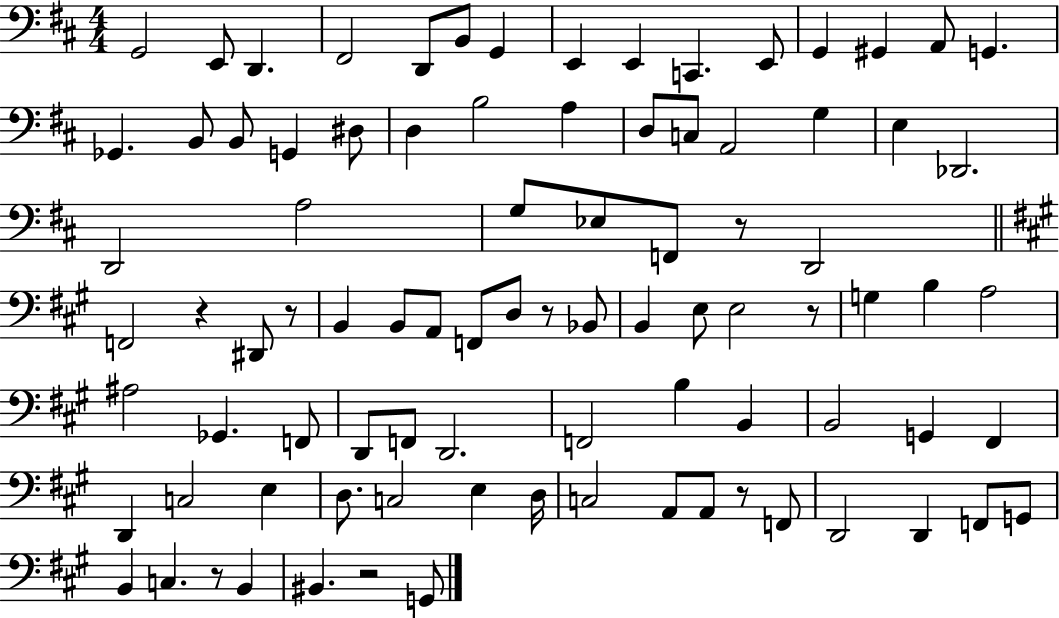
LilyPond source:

{
  \clef bass
  \numericTimeSignature
  \time 4/4
  \key d \major
  g,2 e,8 d,4. | fis,2 d,8 b,8 g,4 | e,4 e,4 c,4. e,8 | g,4 gis,4 a,8 g,4. | \break ges,4. b,8 b,8 g,4 dis8 | d4 b2 a4 | d8 c8 a,2 g4 | e4 des,2. | \break d,2 a2 | g8 ees8 f,8 r8 d,2 | \bar "||" \break \key a \major f,2 r4 dis,8 r8 | b,4 b,8 a,8 f,8 d8 r8 bes,8 | b,4 e8 e2 r8 | g4 b4 a2 | \break ais2 ges,4. f,8 | d,8 f,8 d,2. | f,2 b4 b,4 | b,2 g,4 fis,4 | \break d,4 c2 e4 | d8. c2 e4 d16 | c2 a,8 a,8 r8 f,8 | d,2 d,4 f,8 g,8 | \break b,4 c4. r8 b,4 | bis,4. r2 g,8 | \bar "|."
}